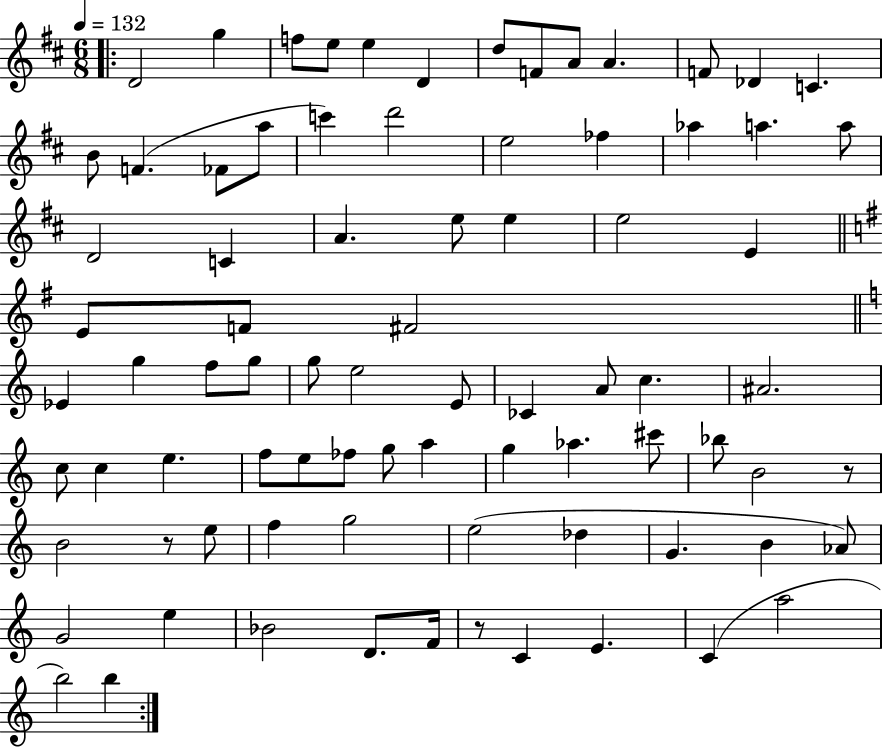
X:1
T:
M:6/8
L:1/8
Q:1/4=132
K:D
|: D4 g2 | =f e e2 D2 | d =F A A3 | =F _D2 =C3 |
B (=F3 _F a | =c'2) d'4 | e4 _f2 | _a2 =a3 =a |
D4 =C2 | A3 e e2 | e4 E2 ||
K:Em
E =F ^F4 ||
K:Am
_E2 g2 f g | g e4 E | _C2 A =c3 | ^A6 |
c c2 e3 | f e _f g a2 | g2 _a3 ^c' | _b =B4 z |
B4 z e | f2 g4 | (e4 _d2 | G3 B2 _A) |
G4 e2 | _B4 D3/2 F/2 | z C2 E3 | (C2 a4 |
b4) b2 :|